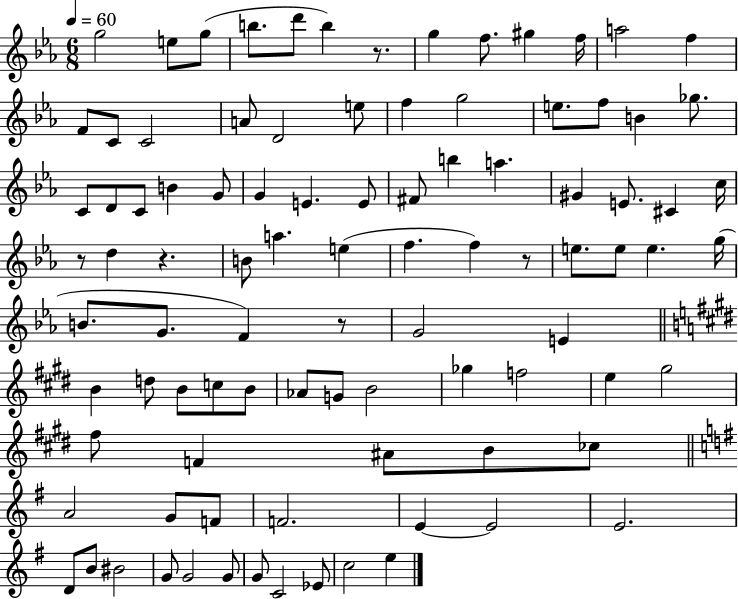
{
  \clef treble
  \numericTimeSignature
  \time 6/8
  \key ees \major
  \tempo 4 = 60
  g''2 e''8 g''8( | b''8. d'''8 b''4) r8. | g''4 f''8. gis''4 f''16 | a''2 f''4 | \break f'8 c'8 c'2 | a'8 d'2 e''8 | f''4 g''2 | e''8. f''8 b'4 ges''8. | \break c'8 d'8 c'8 b'4 g'8 | g'4 e'4. e'8 | fis'8 b''4 a''4. | gis'4 e'8. cis'4 c''16 | \break r8 d''4 r4. | b'8 a''4. e''4( | f''4. f''4) r8 | e''8. e''8 e''4. g''16( | \break b'8. g'8. f'4) r8 | g'2 e'4 | \bar "||" \break \key e \major b'4 d''8 b'8 c''8 b'8 | aes'8 g'8 b'2 | ges''4 f''2 | e''4 gis''2 | \break fis''8 f'4 ais'8 b'8 ces''8 | \bar "||" \break \key g \major a'2 g'8 f'8 | f'2. | e'4~ e'2 | e'2. | \break d'8 b'8 bis'2 | g'8 g'2 g'8 | g'8 c'2 ees'8 | c''2 e''4 | \break \bar "|."
}